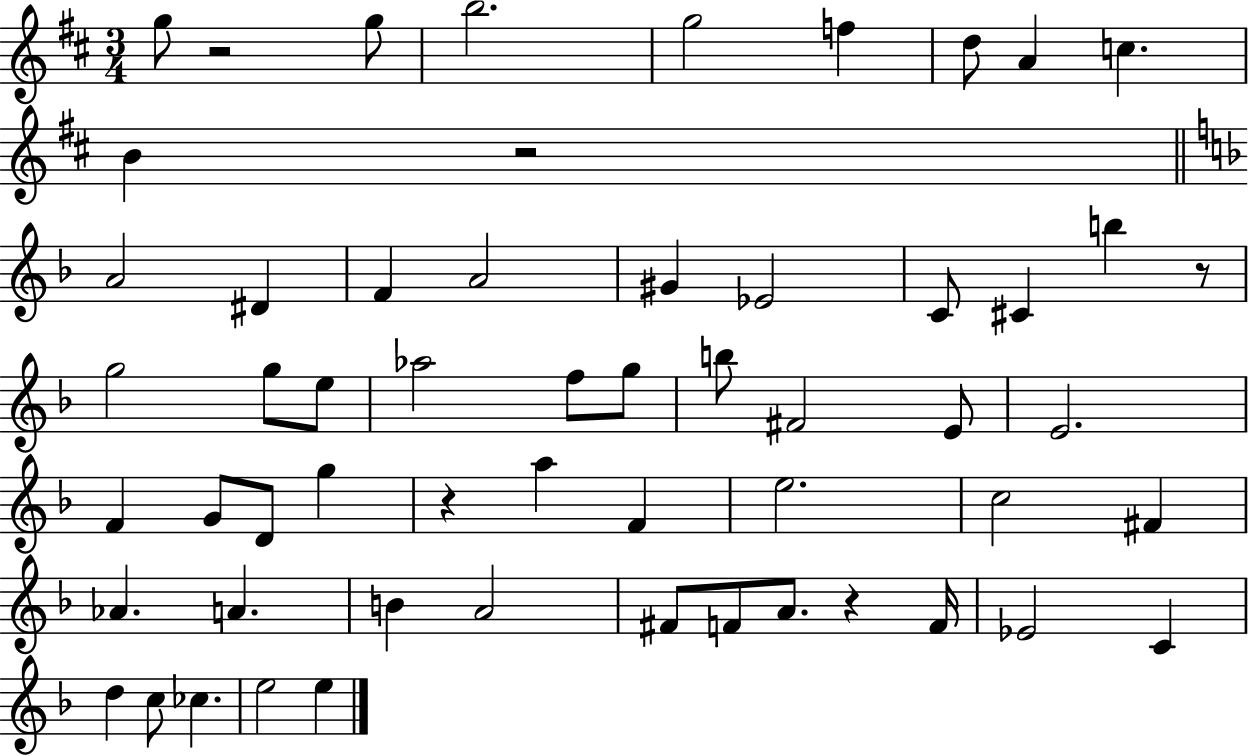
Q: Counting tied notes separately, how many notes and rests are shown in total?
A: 57